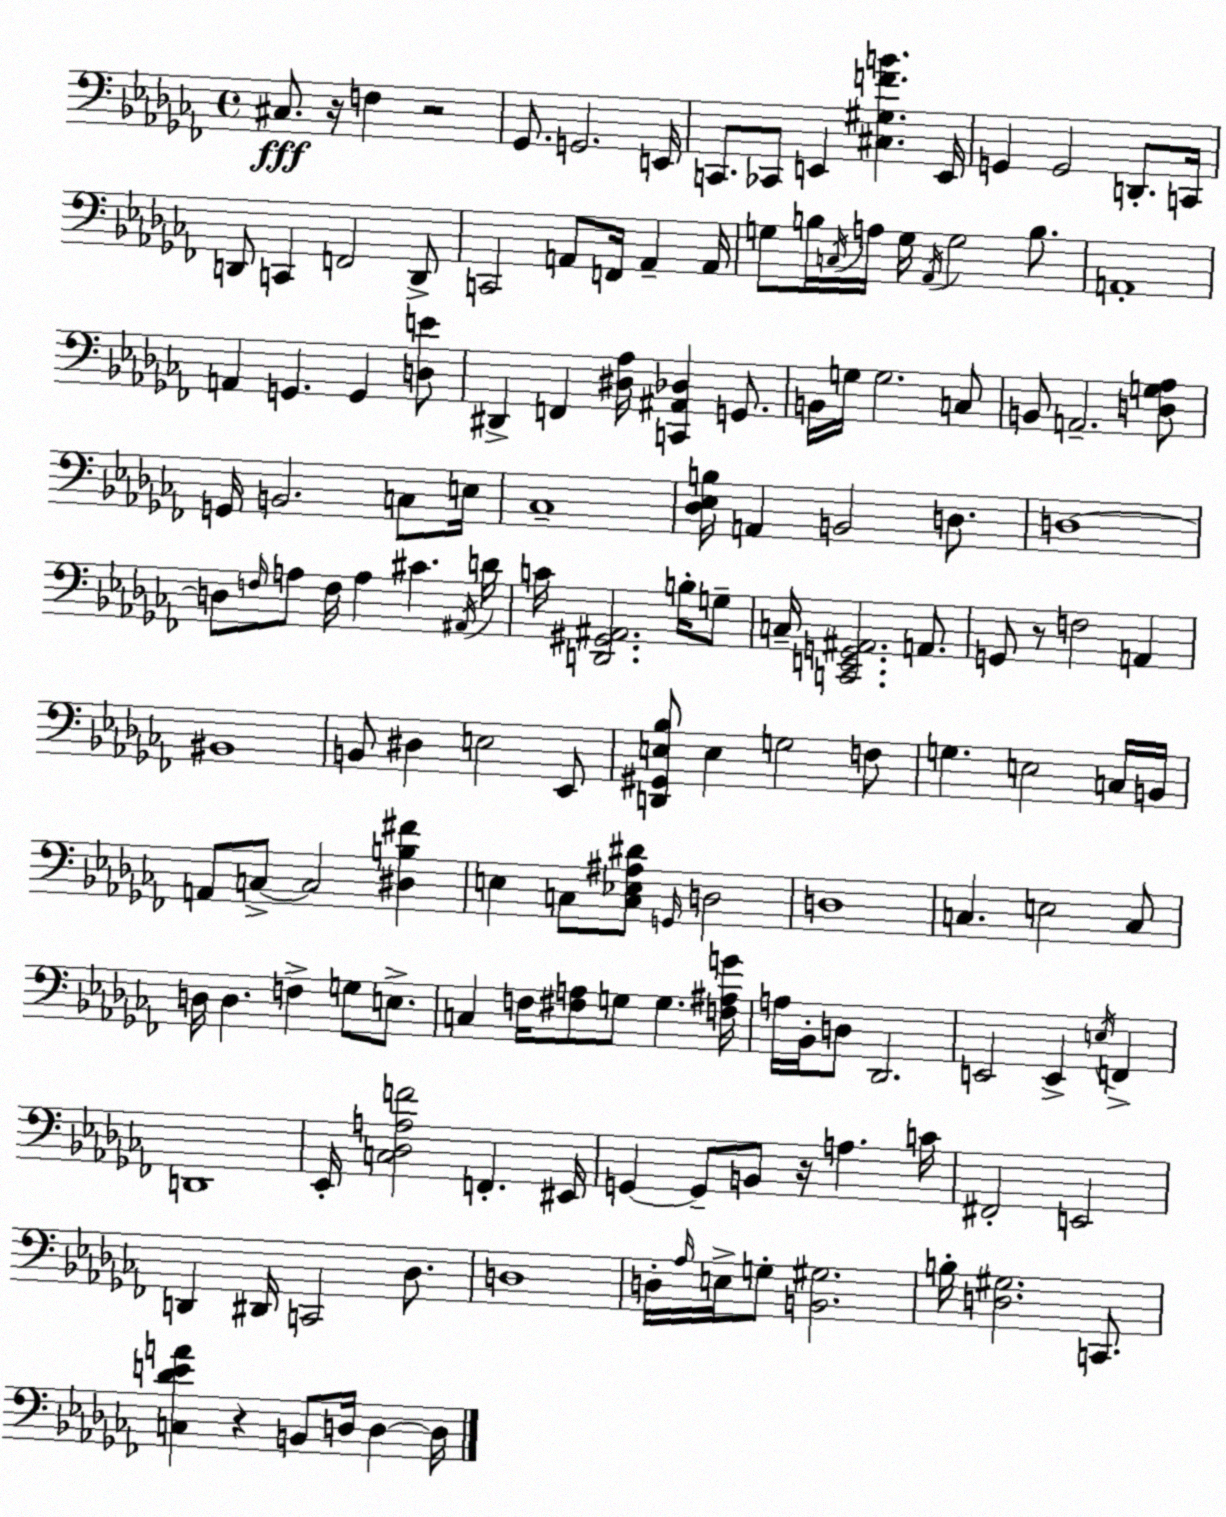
X:1
T:
M:C
L:1/8
K:Abm clef=bass
!fff!^C,3/2 z/2 =F,2 z4 | G,,3/2 =G,,6 =E,,/2 | =C,,3/2 _C,, =E,,2 [^C,^G,=F=B]3 =E,,/2 | =G,,2 =G,,4 .=D,,3/2 =C,,/2 |
=D,, =C,,2 =F,,4 !accent!=D,, | =C,,4 =A,, =F,,/2 !tenuto!=A,,2 =A,,/2 | =G, =B,/2 {/=C,/2} =A,/2 =G,/2 {/_A,,/2} =G,4 =B,3/2 | .=A,,8 |
=A,,2 =G,,3 =G,,2 [=D,=E] | !accent!^D,,2 =F,,2 [^D,A,]/2 [=C,,^A,,_D,]2 =G,,3/2 | =B,,/2 =G,/2 =G,6 =C, | =B,, !tenuto!=A,,6 [=D,=G,_A,] |
=G,,/2 =B,,6 =C, =E,/2 | !tenuto!C,8 | [D,E,=B,]/2 =A,,2 =B,,4 =D,3/2 | =D,8- |
=D, {=F,/2} =A, =F,/2 =A,2 ^C3 {/^A,,/2} =D/2 | =C/2 [=D,,^G,,^A,,]6 .=B,/2 !tenuto!=G, | !tenuto!=C,/2 [=C,,=E,,=G,,^A,,]6 =A,,3/2 | =G,, z =F,4 =A,,2 |
^B,,8 | =B,, ^D,2 =E,4 _E,, | [=D,,^G,,=E,B,] =E,2 =G,4 =F, | =G,3 =E,4 =C,/2 =B,,/2 |
=A,, !accent!=C,- =C,4 [^D,=B,^F]2 | =E,2 =C, [=C,_E,^A,^D] {=G,,/2} =D,4 | =D,8 | =C,3 =E,4 =C, |
=D,/2 =D,3 !accent!=F,2 =G, !accent!=E,3/2 | =C,2 =F,/2 [^F,=A,] =G, =G,3 [=F,^A,=G]/2 | =A,/2 .B,,/2 =D, _D,,6 | =E,,4 !accent!=E,,2 {/=E,/2} !accent!=F,,2 |
=D,,8 | .E,,/2 [=C,D,=A,=F]4 .=F,,3 ^E,,/2 | =G,,2- !tenuto!=G,, =B,, z/2 =A,3 =C/2 | .^F,,4 =E,,4 |
=D,,2 ^D,,/2 =C,,4 _D,3/2 | =D,8 | .=D,/2 {A,/2} !accent!=E,/2 .=G, [=B,,^G,]6 | .=B,/2 [=D,^G,]6 =C,,3/2 |
[=C,D=E=A]2 z2 =B,, =D,/2 =D,2- =D,/2 |]